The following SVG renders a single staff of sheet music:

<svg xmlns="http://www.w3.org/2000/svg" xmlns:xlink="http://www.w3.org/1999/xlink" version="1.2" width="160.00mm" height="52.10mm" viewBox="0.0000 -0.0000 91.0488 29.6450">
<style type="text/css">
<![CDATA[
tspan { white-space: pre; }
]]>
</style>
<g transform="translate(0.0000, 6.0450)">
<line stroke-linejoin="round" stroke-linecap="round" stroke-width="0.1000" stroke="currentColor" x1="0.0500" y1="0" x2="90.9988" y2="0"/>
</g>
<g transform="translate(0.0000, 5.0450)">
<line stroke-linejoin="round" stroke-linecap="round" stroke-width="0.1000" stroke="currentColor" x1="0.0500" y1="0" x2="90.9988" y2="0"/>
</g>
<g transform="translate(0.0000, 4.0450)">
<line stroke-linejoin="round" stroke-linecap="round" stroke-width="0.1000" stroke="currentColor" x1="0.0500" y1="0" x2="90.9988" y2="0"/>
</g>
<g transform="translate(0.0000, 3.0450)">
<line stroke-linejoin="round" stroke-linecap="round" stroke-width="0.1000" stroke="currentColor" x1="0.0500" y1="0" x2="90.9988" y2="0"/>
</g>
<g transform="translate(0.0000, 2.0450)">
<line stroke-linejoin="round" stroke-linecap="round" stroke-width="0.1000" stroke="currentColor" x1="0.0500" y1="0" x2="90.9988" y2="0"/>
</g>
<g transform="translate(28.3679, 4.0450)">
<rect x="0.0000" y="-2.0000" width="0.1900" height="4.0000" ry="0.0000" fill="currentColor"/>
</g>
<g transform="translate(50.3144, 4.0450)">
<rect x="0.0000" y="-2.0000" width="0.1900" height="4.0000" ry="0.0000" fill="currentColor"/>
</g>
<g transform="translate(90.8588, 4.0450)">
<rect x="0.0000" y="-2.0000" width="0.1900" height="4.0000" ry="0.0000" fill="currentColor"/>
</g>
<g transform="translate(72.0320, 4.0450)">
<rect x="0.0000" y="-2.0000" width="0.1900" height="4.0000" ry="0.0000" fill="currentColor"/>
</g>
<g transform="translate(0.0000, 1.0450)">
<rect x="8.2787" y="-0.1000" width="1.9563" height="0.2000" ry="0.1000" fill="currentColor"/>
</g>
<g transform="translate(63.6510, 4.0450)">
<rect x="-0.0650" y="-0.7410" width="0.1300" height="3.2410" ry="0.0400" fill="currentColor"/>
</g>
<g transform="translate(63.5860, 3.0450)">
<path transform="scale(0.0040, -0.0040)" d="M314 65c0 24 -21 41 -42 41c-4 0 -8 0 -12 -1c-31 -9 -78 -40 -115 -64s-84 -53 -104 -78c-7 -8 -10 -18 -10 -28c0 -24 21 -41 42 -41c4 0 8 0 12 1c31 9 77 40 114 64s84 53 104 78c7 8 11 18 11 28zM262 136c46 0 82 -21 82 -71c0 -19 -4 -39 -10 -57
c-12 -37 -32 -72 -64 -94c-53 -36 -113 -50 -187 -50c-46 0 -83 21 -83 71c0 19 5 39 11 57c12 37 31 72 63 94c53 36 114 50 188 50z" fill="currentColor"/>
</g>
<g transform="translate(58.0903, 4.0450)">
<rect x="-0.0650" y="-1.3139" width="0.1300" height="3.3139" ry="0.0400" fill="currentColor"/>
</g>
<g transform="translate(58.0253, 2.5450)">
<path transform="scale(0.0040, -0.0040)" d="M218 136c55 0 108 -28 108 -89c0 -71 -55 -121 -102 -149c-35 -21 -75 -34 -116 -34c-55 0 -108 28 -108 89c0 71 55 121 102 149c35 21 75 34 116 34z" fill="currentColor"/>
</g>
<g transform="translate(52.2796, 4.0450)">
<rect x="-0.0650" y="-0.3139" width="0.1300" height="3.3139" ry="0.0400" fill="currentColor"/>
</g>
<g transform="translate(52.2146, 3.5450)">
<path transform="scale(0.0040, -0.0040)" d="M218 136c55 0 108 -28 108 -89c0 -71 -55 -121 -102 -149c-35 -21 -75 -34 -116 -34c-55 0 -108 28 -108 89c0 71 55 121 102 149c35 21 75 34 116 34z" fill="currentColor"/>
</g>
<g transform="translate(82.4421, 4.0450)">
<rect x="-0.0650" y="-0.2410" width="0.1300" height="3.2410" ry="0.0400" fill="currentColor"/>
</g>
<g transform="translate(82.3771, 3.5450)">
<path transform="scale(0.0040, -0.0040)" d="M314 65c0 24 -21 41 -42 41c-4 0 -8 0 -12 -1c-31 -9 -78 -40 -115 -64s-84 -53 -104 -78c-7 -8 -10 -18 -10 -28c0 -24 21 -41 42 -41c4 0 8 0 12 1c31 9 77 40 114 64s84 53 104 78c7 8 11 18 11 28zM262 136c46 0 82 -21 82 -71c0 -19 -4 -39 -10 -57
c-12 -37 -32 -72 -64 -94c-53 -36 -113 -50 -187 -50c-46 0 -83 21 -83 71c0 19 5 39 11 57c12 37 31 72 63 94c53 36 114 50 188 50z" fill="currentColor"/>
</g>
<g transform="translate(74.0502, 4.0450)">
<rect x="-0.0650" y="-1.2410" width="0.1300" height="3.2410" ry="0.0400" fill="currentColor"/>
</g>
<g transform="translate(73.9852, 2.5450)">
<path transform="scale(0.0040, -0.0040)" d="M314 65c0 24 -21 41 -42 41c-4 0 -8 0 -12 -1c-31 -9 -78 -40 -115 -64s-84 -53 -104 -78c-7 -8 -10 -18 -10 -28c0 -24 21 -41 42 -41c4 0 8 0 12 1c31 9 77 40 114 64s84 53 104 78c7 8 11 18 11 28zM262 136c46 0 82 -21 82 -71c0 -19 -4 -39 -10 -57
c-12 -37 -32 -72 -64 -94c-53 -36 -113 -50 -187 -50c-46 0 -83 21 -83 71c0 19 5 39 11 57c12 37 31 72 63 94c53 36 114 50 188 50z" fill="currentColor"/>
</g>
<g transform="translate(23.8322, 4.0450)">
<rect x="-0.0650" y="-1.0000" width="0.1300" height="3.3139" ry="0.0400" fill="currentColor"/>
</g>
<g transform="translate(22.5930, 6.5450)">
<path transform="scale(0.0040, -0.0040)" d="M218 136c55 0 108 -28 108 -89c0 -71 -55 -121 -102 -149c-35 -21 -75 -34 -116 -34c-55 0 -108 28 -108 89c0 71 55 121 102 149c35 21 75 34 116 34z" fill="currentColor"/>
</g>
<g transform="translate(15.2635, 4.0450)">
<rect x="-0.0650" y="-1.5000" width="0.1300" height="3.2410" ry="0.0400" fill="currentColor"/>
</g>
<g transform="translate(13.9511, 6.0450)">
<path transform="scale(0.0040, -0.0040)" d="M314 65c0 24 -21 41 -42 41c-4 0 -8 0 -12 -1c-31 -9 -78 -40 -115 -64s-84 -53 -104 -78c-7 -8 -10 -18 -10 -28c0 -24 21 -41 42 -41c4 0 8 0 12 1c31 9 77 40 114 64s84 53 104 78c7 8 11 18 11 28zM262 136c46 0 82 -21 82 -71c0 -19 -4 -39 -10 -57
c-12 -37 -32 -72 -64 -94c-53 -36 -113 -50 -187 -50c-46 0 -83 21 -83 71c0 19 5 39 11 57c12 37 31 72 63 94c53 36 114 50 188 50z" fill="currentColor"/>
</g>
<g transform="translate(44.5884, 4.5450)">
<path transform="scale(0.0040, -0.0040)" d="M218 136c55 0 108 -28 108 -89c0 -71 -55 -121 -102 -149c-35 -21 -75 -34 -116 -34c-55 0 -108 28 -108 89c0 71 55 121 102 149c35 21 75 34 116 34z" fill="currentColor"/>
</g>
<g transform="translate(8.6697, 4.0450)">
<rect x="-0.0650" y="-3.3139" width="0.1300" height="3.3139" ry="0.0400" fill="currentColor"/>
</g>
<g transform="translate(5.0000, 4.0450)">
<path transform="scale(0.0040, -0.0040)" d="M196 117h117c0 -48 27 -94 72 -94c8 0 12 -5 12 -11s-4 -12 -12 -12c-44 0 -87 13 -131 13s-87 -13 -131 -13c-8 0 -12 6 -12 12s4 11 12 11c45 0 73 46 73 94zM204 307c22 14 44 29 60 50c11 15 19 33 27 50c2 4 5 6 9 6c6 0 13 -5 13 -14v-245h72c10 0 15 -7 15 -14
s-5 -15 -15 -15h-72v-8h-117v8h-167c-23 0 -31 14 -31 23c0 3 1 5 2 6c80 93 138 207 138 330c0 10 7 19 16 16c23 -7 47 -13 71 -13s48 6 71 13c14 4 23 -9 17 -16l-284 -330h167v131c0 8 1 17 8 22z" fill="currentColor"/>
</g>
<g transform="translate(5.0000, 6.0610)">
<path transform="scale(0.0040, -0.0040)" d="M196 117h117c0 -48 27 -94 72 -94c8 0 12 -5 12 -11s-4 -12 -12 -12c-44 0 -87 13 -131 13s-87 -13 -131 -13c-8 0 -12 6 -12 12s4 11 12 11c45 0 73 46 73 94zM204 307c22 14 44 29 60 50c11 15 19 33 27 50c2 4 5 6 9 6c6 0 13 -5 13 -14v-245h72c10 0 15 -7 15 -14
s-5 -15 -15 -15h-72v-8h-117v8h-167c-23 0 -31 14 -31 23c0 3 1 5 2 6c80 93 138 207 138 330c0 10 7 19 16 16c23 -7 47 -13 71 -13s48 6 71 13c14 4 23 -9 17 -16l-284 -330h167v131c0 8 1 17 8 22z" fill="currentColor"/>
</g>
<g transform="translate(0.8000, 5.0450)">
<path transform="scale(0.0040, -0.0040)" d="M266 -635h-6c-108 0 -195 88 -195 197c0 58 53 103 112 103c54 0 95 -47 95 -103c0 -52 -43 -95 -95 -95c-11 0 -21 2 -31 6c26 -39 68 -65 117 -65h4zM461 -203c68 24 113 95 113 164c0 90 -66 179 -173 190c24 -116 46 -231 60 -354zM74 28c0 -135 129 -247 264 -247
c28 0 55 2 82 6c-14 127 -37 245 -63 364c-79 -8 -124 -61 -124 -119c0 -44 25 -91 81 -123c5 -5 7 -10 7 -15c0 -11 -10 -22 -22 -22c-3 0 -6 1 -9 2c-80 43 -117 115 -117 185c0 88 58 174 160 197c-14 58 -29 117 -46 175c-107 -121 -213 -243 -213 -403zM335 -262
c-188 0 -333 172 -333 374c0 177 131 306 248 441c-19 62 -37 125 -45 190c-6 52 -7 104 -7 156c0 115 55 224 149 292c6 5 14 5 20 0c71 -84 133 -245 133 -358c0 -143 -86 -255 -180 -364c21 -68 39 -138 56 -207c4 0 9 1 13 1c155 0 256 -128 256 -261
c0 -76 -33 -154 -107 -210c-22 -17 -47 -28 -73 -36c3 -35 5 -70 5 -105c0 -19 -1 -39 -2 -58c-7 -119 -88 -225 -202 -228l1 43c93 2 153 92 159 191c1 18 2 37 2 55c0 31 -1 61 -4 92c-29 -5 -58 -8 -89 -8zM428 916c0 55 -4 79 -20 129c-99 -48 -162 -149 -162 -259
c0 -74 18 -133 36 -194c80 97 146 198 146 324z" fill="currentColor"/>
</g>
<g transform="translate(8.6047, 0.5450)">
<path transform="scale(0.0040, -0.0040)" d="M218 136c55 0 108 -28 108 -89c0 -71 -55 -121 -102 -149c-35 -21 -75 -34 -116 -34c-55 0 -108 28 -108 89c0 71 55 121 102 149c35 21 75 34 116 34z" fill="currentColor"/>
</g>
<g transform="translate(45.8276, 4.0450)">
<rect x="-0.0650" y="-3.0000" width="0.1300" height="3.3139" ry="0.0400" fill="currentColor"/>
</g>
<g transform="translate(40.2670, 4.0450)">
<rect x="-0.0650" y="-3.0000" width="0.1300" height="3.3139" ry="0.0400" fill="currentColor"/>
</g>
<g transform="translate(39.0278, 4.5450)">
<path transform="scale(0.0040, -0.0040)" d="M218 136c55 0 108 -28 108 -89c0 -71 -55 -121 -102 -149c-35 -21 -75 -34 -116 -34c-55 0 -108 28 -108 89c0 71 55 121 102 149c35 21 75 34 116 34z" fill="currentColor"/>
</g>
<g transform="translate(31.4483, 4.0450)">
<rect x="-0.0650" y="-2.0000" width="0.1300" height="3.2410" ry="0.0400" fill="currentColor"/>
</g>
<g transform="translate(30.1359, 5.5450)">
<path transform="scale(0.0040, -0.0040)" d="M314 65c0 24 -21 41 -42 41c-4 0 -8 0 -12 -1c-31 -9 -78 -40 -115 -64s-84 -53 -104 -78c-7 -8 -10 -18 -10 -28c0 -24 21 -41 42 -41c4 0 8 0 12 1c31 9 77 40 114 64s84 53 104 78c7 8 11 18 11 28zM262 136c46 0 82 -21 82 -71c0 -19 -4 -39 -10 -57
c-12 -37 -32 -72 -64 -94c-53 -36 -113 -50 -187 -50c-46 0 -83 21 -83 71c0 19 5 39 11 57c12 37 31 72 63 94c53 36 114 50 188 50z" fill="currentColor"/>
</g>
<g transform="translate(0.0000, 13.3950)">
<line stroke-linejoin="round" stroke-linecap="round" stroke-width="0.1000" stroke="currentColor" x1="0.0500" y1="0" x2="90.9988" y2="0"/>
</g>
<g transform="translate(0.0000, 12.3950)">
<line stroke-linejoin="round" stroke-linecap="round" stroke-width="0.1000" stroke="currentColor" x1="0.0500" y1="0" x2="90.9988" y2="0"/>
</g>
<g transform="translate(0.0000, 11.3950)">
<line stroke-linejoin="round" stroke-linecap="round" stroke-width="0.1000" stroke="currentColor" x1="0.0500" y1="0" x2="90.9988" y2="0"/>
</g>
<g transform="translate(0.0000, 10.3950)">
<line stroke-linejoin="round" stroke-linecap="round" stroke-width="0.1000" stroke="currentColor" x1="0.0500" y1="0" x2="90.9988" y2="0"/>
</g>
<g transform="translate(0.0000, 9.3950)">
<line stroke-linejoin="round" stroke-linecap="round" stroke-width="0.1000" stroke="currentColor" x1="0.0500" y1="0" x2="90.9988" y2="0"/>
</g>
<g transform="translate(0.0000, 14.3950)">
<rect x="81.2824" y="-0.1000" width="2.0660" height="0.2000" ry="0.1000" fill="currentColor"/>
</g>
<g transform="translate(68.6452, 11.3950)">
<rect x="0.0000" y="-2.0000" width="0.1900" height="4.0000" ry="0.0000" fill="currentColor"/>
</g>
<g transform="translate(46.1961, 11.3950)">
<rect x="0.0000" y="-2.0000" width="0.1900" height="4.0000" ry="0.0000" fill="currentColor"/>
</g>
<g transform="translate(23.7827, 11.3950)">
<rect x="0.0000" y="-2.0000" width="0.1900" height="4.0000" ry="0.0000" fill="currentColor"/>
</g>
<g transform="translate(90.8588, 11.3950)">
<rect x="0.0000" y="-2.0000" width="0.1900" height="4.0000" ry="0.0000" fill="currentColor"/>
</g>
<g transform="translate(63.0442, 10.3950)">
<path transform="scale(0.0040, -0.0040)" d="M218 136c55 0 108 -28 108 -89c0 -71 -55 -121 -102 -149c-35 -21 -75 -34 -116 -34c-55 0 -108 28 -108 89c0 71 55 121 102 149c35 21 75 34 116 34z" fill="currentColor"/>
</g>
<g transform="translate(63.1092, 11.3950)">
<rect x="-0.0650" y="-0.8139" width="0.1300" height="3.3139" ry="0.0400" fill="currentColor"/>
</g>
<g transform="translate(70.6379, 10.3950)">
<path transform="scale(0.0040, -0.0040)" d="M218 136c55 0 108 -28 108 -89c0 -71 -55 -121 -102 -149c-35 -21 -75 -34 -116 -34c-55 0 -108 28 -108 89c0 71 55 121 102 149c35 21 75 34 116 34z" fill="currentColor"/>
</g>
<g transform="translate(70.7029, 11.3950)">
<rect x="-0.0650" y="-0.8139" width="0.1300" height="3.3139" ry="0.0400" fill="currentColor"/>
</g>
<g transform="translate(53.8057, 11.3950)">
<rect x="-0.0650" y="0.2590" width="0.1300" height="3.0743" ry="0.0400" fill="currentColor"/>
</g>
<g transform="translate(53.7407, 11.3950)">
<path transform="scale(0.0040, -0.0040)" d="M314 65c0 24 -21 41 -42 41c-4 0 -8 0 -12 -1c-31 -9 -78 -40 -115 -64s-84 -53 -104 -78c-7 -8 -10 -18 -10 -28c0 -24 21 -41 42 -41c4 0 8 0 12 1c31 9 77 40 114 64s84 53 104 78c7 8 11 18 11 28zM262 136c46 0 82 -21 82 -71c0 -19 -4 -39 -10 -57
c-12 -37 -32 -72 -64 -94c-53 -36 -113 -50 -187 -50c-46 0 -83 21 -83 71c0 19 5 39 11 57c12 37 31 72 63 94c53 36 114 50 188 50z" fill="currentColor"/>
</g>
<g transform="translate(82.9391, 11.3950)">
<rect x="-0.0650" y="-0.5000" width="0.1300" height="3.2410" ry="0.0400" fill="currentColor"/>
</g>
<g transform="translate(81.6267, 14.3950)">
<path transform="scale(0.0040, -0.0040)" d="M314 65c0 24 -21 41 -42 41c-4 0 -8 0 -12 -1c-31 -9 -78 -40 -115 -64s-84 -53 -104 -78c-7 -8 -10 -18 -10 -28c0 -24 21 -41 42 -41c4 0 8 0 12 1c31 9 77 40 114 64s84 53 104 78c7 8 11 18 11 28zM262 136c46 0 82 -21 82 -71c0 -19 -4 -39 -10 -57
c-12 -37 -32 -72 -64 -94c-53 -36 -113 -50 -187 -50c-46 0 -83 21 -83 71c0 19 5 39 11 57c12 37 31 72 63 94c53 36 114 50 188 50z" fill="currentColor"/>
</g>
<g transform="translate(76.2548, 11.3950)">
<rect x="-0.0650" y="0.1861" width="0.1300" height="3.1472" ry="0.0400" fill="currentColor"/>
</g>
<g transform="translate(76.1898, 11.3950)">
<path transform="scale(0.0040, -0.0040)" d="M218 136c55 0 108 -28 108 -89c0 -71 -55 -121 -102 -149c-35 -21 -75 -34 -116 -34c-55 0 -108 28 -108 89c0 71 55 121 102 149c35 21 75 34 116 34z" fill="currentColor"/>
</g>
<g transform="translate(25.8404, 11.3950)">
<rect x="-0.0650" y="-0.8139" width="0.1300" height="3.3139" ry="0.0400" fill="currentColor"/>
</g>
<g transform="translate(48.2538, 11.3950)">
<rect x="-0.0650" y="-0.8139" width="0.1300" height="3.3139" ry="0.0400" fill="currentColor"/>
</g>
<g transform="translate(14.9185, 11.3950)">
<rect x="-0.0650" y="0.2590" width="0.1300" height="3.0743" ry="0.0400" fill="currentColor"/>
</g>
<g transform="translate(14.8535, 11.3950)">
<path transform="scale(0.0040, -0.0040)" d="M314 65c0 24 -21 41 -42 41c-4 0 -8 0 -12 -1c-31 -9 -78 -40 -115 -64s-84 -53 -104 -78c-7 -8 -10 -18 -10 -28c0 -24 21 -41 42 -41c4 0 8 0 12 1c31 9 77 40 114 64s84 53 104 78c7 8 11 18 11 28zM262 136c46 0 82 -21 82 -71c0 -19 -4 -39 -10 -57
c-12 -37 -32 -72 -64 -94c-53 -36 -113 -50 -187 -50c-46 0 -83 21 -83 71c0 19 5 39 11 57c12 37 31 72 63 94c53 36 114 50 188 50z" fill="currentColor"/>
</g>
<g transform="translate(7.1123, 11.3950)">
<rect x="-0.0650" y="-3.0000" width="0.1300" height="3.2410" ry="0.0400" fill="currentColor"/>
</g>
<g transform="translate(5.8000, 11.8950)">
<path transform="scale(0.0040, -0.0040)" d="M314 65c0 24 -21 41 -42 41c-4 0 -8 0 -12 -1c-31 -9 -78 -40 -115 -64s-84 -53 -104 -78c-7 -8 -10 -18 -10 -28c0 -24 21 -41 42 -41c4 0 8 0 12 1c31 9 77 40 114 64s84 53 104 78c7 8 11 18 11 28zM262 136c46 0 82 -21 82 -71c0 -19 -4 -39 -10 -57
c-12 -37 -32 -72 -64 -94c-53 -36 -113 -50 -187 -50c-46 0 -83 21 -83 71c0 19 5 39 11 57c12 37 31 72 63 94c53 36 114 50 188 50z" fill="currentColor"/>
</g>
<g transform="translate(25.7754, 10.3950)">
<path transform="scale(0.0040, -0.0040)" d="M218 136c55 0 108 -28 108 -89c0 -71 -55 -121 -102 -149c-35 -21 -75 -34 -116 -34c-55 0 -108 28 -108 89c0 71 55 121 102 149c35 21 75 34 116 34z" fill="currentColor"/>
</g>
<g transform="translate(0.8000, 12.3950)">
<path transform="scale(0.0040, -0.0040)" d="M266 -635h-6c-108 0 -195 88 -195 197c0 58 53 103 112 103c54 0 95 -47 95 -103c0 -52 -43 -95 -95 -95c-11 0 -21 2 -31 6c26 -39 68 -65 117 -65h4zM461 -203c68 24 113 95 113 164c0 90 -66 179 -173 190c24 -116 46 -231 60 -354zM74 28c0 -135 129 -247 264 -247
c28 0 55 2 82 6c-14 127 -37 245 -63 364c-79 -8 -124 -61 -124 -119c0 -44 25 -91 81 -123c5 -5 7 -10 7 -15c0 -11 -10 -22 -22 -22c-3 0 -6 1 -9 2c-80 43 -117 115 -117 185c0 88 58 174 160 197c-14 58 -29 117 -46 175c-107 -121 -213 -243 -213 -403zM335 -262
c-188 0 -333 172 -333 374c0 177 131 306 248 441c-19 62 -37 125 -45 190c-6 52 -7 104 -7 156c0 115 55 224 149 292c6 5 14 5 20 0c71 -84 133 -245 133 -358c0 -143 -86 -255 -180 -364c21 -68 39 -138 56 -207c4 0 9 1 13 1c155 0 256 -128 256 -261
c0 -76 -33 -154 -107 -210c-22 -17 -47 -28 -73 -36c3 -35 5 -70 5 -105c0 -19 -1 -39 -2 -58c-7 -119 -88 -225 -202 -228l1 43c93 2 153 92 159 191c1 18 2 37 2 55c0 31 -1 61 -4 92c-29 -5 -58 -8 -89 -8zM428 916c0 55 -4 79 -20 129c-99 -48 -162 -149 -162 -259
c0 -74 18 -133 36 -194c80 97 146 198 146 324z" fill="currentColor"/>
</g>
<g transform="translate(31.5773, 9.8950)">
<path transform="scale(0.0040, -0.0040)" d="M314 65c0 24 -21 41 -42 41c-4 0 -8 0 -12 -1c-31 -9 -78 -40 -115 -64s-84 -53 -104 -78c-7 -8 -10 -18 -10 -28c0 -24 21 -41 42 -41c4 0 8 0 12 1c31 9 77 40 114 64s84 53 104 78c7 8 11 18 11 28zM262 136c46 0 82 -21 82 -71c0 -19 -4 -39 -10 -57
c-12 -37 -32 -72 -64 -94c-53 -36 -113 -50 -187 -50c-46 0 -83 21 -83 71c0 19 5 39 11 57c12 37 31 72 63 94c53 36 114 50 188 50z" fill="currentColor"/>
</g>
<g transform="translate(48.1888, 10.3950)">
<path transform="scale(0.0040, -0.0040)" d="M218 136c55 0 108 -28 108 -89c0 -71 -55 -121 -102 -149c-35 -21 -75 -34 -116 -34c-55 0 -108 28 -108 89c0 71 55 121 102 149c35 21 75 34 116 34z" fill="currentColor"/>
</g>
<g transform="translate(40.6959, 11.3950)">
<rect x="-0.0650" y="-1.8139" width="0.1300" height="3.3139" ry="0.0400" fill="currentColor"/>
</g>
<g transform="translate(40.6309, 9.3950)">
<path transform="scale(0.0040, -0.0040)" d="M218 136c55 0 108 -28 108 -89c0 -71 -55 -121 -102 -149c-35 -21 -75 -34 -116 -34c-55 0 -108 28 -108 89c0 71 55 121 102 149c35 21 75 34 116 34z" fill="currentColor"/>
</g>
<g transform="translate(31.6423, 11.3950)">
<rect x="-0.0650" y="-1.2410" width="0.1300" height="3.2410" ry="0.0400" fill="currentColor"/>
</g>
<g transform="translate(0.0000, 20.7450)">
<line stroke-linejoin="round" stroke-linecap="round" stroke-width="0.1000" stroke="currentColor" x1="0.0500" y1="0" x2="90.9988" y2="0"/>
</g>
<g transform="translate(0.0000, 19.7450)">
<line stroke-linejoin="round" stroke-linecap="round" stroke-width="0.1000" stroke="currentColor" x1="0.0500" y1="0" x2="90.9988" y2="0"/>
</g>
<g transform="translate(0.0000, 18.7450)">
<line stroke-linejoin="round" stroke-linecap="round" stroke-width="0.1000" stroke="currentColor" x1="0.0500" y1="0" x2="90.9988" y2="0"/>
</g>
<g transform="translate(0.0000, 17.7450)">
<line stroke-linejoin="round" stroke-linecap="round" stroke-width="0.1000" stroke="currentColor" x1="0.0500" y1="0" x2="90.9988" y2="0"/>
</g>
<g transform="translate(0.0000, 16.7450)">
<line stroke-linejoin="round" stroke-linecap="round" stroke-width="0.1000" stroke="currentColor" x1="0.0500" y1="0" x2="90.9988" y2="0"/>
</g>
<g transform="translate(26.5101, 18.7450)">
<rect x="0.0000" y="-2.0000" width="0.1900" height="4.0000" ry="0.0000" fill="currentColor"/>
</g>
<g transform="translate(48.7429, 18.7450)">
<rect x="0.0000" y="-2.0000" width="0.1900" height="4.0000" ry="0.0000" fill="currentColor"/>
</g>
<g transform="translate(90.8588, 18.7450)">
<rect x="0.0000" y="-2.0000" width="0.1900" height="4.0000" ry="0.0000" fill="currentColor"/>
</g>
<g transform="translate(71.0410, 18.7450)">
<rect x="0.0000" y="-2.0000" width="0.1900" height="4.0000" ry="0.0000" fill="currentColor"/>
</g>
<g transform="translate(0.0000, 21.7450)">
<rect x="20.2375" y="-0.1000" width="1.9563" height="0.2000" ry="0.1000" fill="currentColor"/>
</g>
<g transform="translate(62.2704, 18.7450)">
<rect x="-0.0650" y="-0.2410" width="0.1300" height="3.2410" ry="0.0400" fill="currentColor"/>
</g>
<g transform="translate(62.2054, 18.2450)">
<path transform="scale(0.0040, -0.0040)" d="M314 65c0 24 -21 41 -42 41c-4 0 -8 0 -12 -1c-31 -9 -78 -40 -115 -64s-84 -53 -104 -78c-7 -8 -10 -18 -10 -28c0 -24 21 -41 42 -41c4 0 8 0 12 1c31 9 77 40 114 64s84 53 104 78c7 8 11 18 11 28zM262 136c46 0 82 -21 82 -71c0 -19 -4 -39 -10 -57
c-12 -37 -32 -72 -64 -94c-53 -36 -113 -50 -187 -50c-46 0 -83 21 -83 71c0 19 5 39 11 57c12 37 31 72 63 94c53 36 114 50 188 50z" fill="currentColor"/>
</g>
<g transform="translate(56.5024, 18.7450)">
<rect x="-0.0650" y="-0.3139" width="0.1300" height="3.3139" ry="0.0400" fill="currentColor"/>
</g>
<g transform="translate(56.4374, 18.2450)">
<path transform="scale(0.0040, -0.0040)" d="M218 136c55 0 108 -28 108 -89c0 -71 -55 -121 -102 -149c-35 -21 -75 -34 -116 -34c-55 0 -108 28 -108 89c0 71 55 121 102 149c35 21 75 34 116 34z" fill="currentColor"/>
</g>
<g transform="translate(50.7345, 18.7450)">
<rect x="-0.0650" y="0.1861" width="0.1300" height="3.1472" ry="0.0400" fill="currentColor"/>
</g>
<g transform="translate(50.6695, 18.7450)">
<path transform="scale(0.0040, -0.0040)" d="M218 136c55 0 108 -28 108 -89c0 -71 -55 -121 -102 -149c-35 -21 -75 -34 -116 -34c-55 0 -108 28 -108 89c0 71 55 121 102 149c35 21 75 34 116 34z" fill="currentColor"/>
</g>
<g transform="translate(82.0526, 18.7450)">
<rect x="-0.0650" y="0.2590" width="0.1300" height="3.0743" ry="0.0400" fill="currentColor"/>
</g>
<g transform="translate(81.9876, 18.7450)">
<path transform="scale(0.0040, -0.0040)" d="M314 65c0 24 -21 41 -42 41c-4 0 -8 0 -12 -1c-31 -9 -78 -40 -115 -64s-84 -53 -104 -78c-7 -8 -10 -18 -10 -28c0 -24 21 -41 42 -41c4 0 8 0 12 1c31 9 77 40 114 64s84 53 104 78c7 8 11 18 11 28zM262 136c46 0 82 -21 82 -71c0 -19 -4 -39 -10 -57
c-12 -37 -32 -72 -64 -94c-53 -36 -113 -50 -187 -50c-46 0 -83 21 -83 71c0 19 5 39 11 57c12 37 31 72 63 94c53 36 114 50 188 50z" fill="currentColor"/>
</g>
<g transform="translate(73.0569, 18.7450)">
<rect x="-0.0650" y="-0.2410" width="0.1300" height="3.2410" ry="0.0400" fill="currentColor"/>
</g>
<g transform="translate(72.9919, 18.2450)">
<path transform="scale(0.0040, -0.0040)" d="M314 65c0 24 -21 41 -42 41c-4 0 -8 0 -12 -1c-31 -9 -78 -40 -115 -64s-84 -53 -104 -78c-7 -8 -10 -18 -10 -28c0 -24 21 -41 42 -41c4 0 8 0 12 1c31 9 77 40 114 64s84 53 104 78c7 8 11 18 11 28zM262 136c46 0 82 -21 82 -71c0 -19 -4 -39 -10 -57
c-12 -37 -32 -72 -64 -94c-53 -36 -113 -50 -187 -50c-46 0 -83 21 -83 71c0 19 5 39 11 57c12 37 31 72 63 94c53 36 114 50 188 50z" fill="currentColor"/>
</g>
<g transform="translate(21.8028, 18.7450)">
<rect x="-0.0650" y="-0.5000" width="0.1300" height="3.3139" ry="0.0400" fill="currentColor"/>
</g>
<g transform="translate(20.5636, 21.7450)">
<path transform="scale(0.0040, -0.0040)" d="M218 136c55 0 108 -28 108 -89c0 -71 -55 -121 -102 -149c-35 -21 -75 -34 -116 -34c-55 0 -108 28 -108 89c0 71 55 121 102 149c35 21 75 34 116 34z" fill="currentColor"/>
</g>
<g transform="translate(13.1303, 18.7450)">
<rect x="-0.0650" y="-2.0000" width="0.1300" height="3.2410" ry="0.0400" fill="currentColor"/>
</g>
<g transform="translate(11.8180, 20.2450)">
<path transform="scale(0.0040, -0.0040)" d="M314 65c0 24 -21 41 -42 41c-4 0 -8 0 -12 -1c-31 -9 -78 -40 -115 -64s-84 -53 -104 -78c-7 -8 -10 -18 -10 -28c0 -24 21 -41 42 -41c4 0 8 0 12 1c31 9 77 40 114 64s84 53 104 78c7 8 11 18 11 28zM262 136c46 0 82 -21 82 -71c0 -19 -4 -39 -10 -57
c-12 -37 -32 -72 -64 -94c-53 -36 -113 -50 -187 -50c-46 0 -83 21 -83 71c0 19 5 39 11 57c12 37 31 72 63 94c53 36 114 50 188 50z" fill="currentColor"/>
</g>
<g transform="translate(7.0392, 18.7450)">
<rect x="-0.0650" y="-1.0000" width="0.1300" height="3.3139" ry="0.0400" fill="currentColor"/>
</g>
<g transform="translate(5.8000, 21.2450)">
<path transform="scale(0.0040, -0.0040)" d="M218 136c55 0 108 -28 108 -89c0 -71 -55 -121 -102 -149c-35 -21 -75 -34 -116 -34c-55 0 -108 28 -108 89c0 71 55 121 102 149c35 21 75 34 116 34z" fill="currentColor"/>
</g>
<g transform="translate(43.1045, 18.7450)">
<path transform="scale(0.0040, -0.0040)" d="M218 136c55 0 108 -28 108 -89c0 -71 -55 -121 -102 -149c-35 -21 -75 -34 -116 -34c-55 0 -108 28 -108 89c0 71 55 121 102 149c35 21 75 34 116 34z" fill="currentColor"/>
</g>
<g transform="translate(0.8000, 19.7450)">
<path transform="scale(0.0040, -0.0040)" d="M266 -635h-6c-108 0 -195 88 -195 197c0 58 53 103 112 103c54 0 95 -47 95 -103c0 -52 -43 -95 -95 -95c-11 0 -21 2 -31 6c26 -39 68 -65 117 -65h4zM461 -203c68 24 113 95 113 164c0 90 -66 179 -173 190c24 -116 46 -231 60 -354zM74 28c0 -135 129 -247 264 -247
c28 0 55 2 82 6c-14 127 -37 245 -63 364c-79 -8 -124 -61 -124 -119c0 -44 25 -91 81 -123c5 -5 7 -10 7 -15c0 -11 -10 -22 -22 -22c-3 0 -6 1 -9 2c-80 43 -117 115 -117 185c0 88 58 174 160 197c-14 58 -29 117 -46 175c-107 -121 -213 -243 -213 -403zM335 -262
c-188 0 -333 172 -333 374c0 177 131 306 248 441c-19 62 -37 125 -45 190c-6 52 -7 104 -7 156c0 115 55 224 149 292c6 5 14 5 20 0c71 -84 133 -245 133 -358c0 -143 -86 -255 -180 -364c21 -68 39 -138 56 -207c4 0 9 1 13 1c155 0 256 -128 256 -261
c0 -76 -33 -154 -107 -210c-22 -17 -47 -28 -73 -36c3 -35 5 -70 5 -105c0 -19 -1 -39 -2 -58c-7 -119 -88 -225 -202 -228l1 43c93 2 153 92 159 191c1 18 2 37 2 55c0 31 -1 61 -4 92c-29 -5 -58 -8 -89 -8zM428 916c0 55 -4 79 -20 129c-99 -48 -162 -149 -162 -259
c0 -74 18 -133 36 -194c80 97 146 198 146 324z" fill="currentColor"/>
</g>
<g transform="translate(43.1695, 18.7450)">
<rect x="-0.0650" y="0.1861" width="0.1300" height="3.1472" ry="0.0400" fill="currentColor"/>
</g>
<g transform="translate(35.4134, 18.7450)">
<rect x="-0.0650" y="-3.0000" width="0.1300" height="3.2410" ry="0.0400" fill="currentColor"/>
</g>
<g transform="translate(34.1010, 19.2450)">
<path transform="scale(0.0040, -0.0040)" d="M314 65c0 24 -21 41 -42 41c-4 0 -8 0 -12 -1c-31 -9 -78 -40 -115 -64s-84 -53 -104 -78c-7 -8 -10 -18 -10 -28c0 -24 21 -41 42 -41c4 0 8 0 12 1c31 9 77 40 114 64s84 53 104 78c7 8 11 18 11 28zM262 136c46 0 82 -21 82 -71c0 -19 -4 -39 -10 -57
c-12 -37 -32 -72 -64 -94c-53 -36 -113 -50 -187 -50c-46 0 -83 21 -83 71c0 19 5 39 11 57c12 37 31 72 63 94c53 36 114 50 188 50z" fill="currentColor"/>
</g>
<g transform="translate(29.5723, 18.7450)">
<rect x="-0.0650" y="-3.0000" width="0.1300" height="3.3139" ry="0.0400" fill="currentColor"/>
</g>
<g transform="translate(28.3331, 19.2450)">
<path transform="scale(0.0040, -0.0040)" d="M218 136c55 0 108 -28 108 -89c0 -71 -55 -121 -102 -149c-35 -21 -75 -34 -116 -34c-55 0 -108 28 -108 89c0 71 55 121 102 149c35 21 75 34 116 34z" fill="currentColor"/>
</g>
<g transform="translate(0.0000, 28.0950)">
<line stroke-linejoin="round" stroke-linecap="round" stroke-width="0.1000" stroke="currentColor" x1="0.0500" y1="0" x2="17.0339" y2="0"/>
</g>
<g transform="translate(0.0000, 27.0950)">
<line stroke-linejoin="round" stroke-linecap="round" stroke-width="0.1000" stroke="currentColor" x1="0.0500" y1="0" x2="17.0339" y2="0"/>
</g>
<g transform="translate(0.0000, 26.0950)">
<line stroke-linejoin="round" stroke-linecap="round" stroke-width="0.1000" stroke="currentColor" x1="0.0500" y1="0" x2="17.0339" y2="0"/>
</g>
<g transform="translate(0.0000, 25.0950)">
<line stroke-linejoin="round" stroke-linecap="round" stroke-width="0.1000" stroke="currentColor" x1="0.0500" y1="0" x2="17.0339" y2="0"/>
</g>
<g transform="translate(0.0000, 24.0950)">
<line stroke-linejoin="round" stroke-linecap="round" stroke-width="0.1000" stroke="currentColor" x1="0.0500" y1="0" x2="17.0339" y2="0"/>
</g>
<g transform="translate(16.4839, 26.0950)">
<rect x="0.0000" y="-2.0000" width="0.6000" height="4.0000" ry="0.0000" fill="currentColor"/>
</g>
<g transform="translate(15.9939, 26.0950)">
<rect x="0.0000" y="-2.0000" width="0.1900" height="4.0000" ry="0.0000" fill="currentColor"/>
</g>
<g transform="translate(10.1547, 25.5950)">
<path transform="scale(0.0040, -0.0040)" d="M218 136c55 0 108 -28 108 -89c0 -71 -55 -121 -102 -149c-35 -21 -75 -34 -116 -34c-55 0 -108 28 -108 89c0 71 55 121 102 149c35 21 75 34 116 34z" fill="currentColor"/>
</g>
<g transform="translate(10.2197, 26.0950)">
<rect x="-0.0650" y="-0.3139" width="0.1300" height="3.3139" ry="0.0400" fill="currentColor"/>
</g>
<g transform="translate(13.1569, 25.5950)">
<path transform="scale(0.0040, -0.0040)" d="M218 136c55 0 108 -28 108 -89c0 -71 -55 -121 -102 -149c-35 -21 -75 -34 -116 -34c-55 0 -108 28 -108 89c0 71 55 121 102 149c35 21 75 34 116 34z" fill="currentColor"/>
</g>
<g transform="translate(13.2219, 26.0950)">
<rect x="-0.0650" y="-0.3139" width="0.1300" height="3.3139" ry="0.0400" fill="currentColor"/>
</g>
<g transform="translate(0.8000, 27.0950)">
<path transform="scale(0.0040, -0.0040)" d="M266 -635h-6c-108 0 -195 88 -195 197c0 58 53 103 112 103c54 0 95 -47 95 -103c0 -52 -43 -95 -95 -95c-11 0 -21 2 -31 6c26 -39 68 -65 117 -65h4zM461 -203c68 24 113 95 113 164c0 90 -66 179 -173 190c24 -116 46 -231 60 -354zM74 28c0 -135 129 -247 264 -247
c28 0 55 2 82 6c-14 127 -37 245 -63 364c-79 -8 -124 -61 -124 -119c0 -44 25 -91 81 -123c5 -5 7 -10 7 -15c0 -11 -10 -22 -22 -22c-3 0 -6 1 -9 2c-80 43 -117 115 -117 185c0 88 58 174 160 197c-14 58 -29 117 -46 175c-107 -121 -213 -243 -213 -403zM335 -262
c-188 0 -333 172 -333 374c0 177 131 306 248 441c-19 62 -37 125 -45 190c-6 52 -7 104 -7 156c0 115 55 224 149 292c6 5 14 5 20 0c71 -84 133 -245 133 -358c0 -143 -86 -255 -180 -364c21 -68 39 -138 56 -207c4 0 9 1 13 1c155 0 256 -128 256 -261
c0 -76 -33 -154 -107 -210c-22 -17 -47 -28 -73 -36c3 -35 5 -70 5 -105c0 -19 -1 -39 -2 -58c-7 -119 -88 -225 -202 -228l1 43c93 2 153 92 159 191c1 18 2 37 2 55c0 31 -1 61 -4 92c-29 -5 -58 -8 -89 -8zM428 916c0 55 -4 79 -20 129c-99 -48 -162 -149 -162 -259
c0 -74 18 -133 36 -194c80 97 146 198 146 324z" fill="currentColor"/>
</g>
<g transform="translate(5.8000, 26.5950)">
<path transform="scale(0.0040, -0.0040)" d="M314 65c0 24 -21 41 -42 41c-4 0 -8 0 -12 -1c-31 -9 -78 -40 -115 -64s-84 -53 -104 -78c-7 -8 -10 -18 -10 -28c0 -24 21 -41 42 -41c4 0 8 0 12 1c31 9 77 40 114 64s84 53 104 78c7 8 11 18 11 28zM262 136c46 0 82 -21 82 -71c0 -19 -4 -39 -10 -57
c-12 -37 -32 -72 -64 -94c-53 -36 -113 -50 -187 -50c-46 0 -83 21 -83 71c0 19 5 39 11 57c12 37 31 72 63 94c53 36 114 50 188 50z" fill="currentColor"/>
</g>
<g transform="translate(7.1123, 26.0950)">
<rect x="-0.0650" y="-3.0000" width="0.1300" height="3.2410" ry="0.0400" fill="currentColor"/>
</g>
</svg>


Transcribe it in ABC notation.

X:1
T:
M:4/4
L:1/8
K:C
b2 E4 D2 | F4 A2 A2 | c2 e2 d4 | e4 c4 |
A4 B4 | d2 e4 f2 | d2 B4 d2 | d2 B2 C4 |
D2 F4 C2 | A2 A4 B2 | B2 c2 c4 | c4 B4 |
A4 c2 c2 |]